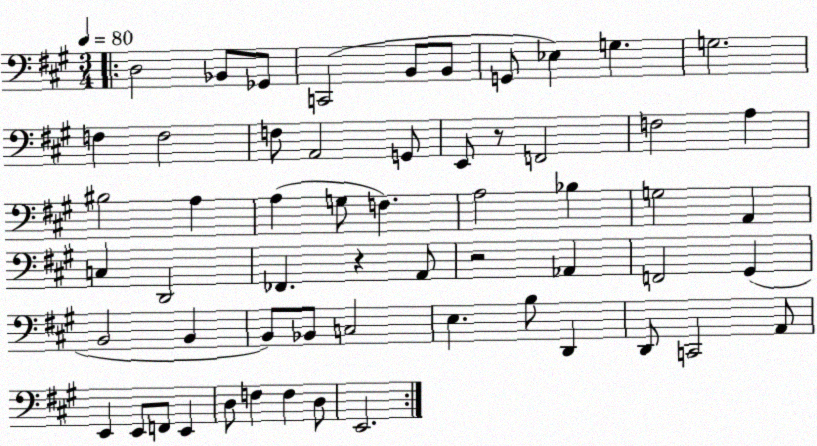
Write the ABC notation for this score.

X:1
T:
M:3/4
L:1/8
Q:1/4=80
K:A clef=bass
|: D,4 _B,, _G,, | (=C,,4 B,, B,, | =G,, _E,2) =G,3 | =G,6 |
=F,2 =F,4 | =F, A,,4 =G,, | E,, z =F,,4 | =F,4 A,2 |
^B,4 A,2 | (A,2 =G, =F,3) | A,4 _B,2 | =G,4 A,,2 |
=C,2 D,,4 | _F,,3 z2 A,, | z4 _A,,2 | =F,,4 (G,,2 |
B,,4 B,,2 | B,,) _B,, =C,4 | E,3 B, D,,2 | D,, =C,,4 A,, |
E,,2 E,, =F,, E,,2 | D, =F,2 =F,2 D, | E,,6 :|